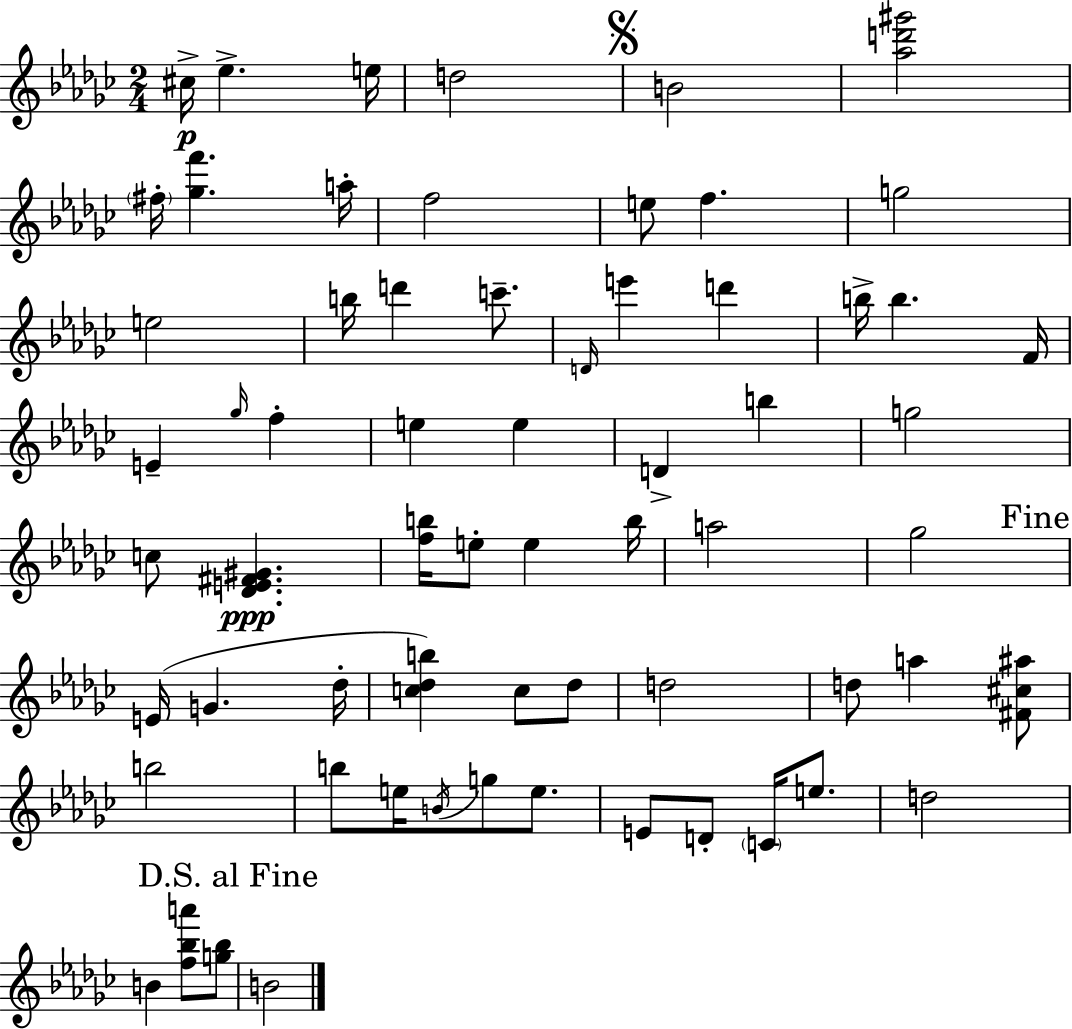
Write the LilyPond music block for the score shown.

{
  \clef treble
  \numericTimeSignature
  \time 2/4
  \key ees \minor
  cis''16->\p ees''4.-> e''16 | d''2 | \mark \markup { \musicglyph "scripts.segno" } b'2 | <aes'' d''' gis'''>2 | \break \parenthesize fis''16-. <ges'' f'''>4. a''16-. | f''2 | e''8 f''4. | g''2 | \break e''2 | b''16 d'''4 c'''8.-- | \grace { d'16 } e'''4 d'''4 | b''16-> b''4. f'16 | \break e'4-- \grace { ges''16 } f''4-. | e''4 e''4 | d'4-> b''4 | g''2 | \break c''8 <des' e' fis' gis'>4.\ppp | <f'' b''>16 e''8-. e''4 b''16 | a''2 | ges''2 | \break \once \override Score.RehearsalMark.break-visibility = #begin-of-line-invisible \once \override Score.RehearsalMark.self-alignment-X = #RIGHT \mark "Fine" e'16( g'4. des''16-. | <c'' des'' b''>4) c''8 des''8 | d''2 | d''8 a''4 <fis' cis'' ais''>8 | \break b''2 | b''8 e''16 \acciaccatura { b'16 } g''8 e''8. | e'8 d'8-. \parenthesize c'16 e''8. | d''2 | \break b'4 <f'' bes'' a'''>8 <g'' bes''>8 | b'2 | \once \override Score.RehearsalMark.break-visibility = #begin-of-line-invisible \once \override Score.RehearsalMark.self-alignment-X = #RIGHT \mark "D.S. al Fine" \bar "|."
}